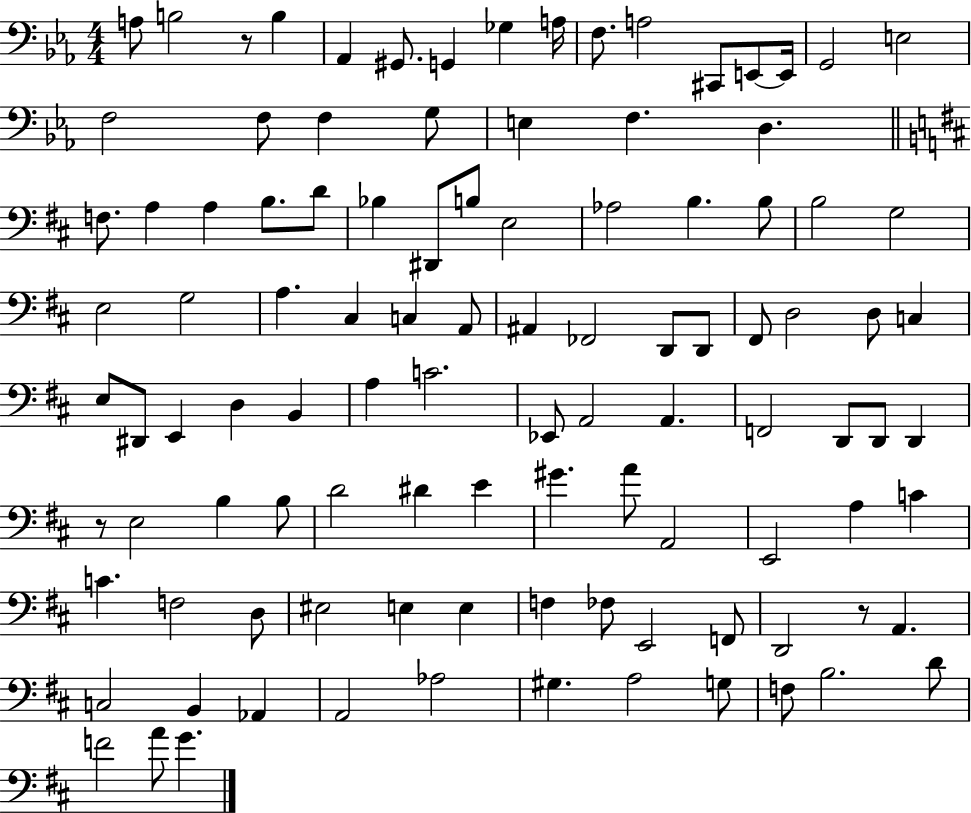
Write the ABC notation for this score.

X:1
T:
M:4/4
L:1/8
K:Eb clef=bass
=A, =B,4 z =B,2 | A,,2 ^G,,3/2 =G,,2 _G,2 =A,/2 | F,3/2 =A,4 ^C,, =E,,- =E,,/2 | G,,4 =E,4 |
F,4 F, F,2 G, | =E,2 F,3 D,3 ||
K:D clef=bass
=F,3/2 A,2 A,2 B,3/2 D | _B,2 ^D,, =B, E,4 | _A,4 B,3 B, | B,4 G,4 |
E,4 G,4 | A,3 C,2 =C,2 A,, | ^A,,2 _F,,4 D,, D,, | F,, D,4 D, =C,2 |
E, ^D,, E,,2 =D,2 B,,2 | A,2 =C6 | _E,, A,,4 A,,3 | =F,,4 D,, D,, D,,2 |
z E,4 B,2 B, | D4 ^D2 E2 | ^G3 A A,,4 | E,,4 A,2 =C2 |
=C3 =F,4 D, | ^E,4 =E,2 =E,2 | =F,2 _F, E,,4 =F,, | D,,4 z A,,3 |
=C,4 B,,2 _A,,2 | A,,4 _A,4 | ^G,3 A,4 =G, | =F, B,6 D |
=F4 A G3 |]